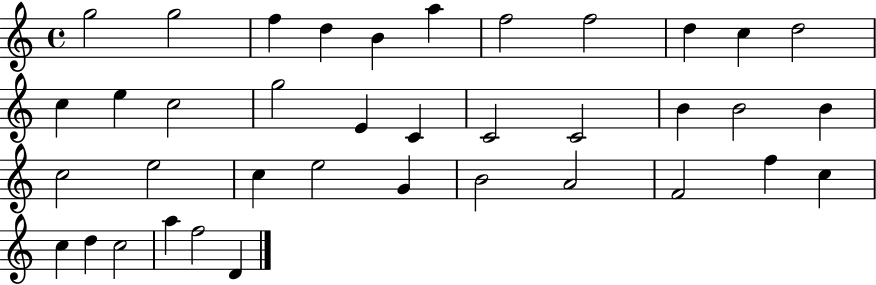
X:1
T:
M:C
L:1/8
K:C
g4 g4 | f2 d2 B2 a2 | f4 f4 | d2 c2 d4 |
c2 e2 c4 | g4 E2 C2 | C4 C4 | B2 B4 B2 |
c4 e4 | c2 e4 G2 | B4 A4 | F4 f2 c2 |
c2 d2 c4 | a2 f4 D2 |]